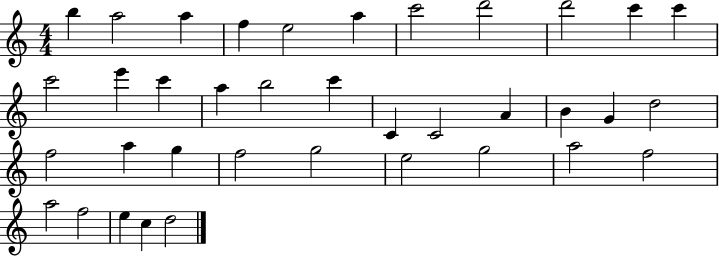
B5/q A5/h A5/q F5/q E5/h A5/q C6/h D6/h D6/h C6/q C6/q C6/h E6/q C6/q A5/q B5/h C6/q C4/q C4/h A4/q B4/q G4/q D5/h F5/h A5/q G5/q F5/h G5/h E5/h G5/h A5/h F5/h A5/h F5/h E5/q C5/q D5/h